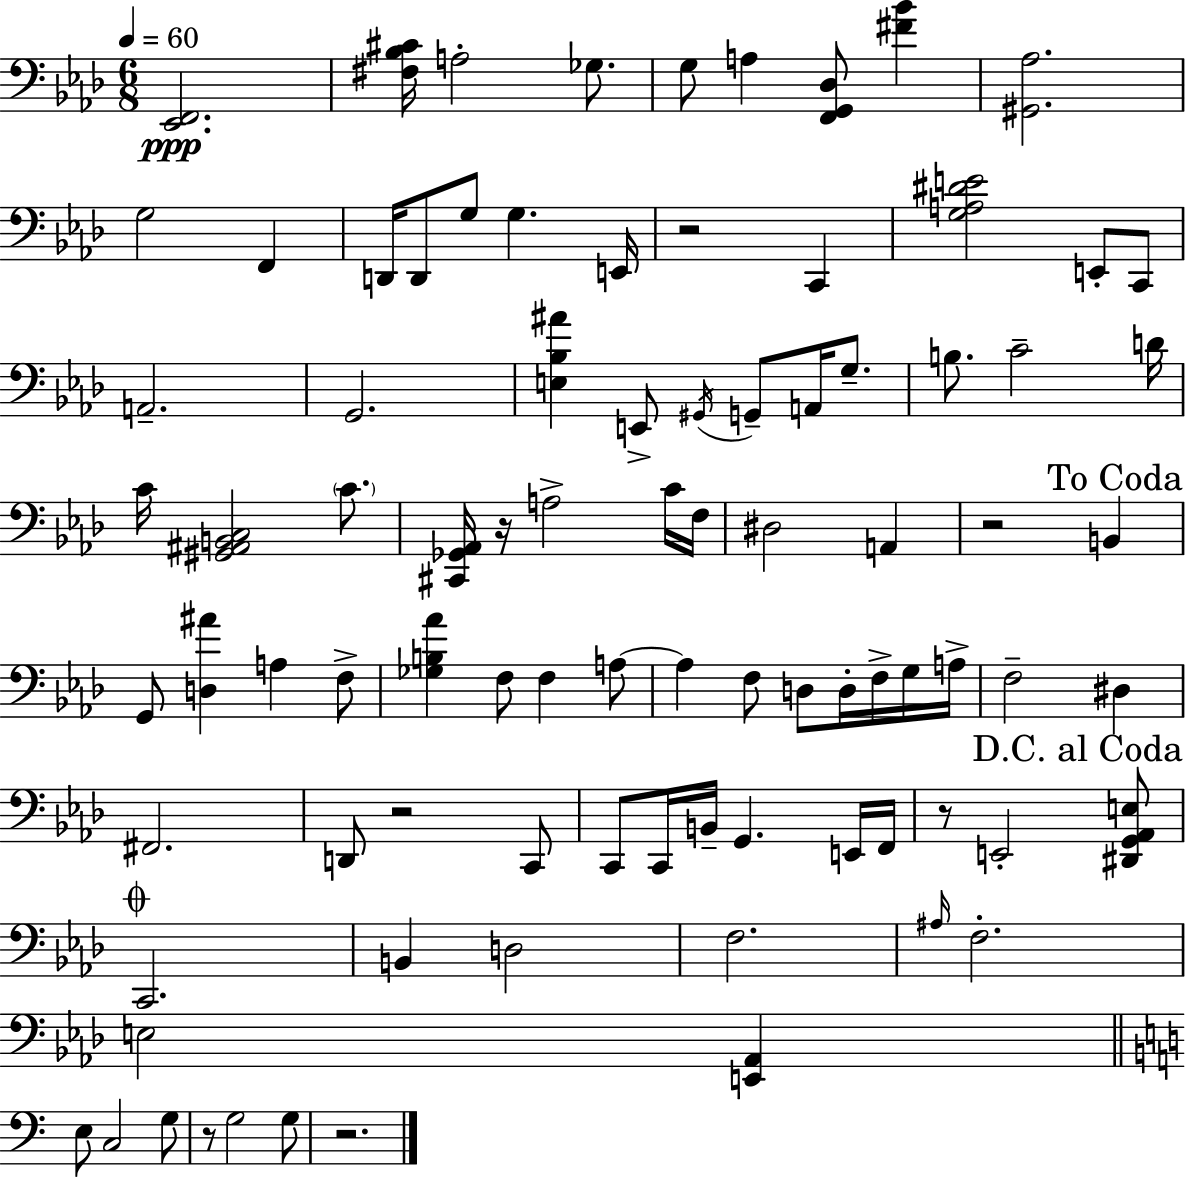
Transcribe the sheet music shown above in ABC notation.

X:1
T:
M:6/8
L:1/8
Q:1/4=60
K:Ab clef=bass
!ppp![E,,F,,]6 | [^F,B,^C]/2 .=A,4 _G,3/2 | G, =A,2 [F,,G,,D,] [^FB]2 | [^G,,A,]6 |
G,4 F,,2 | =D,,/2 =D,, G, G,3 =E,,/2 | z4 C,,2 | [G,=A,^D=E]4 .=E,, C,, |
!tenuto!=A,,6 | G,,6 | [=E,B,^A]2 !accent!=E,, {/^G,,/2} !tenuto!=G,, =A,,/2 !tenuto!=G,3/2 | =B,3/2 !tenuto!C4 =D/2 |
C/2 [^G,,^A,,=B,,C,]4 C3/2 | [^C,,_G,,A,,]/2 z/2 !accent!=A,4 =C/2 F,/2 | ^D,4 =A,,2 | z4 =B,,2 "^To Coda"|
G,, [=D,^A]2 =A,2 !accent!F, | [_G,=B,A]2 F, F,2 =A,- | =A,2 F, =D, .=D,/2 !accent!F,/2 G,/2 !accent!=A,/2 | !tenuto!F,4 ^D,2 |
^F,,6 | =D,, z4 C,, | C,, C,,/2 !tenuto!=B,,/2 G,,3 =E,,/2 F,,/2 | z .=E,,4 [^D,,G,,A,,=E,] "^D.C. al Coda"|
!coda!C,,6 | =B,,2 =D,4 | F,6 | {^A,/2} .F,6 |
=E,4 [=E,,A,,]2 ||
K:C clef=bass
E, C,4 G, | z G,4 G, | z6 |]